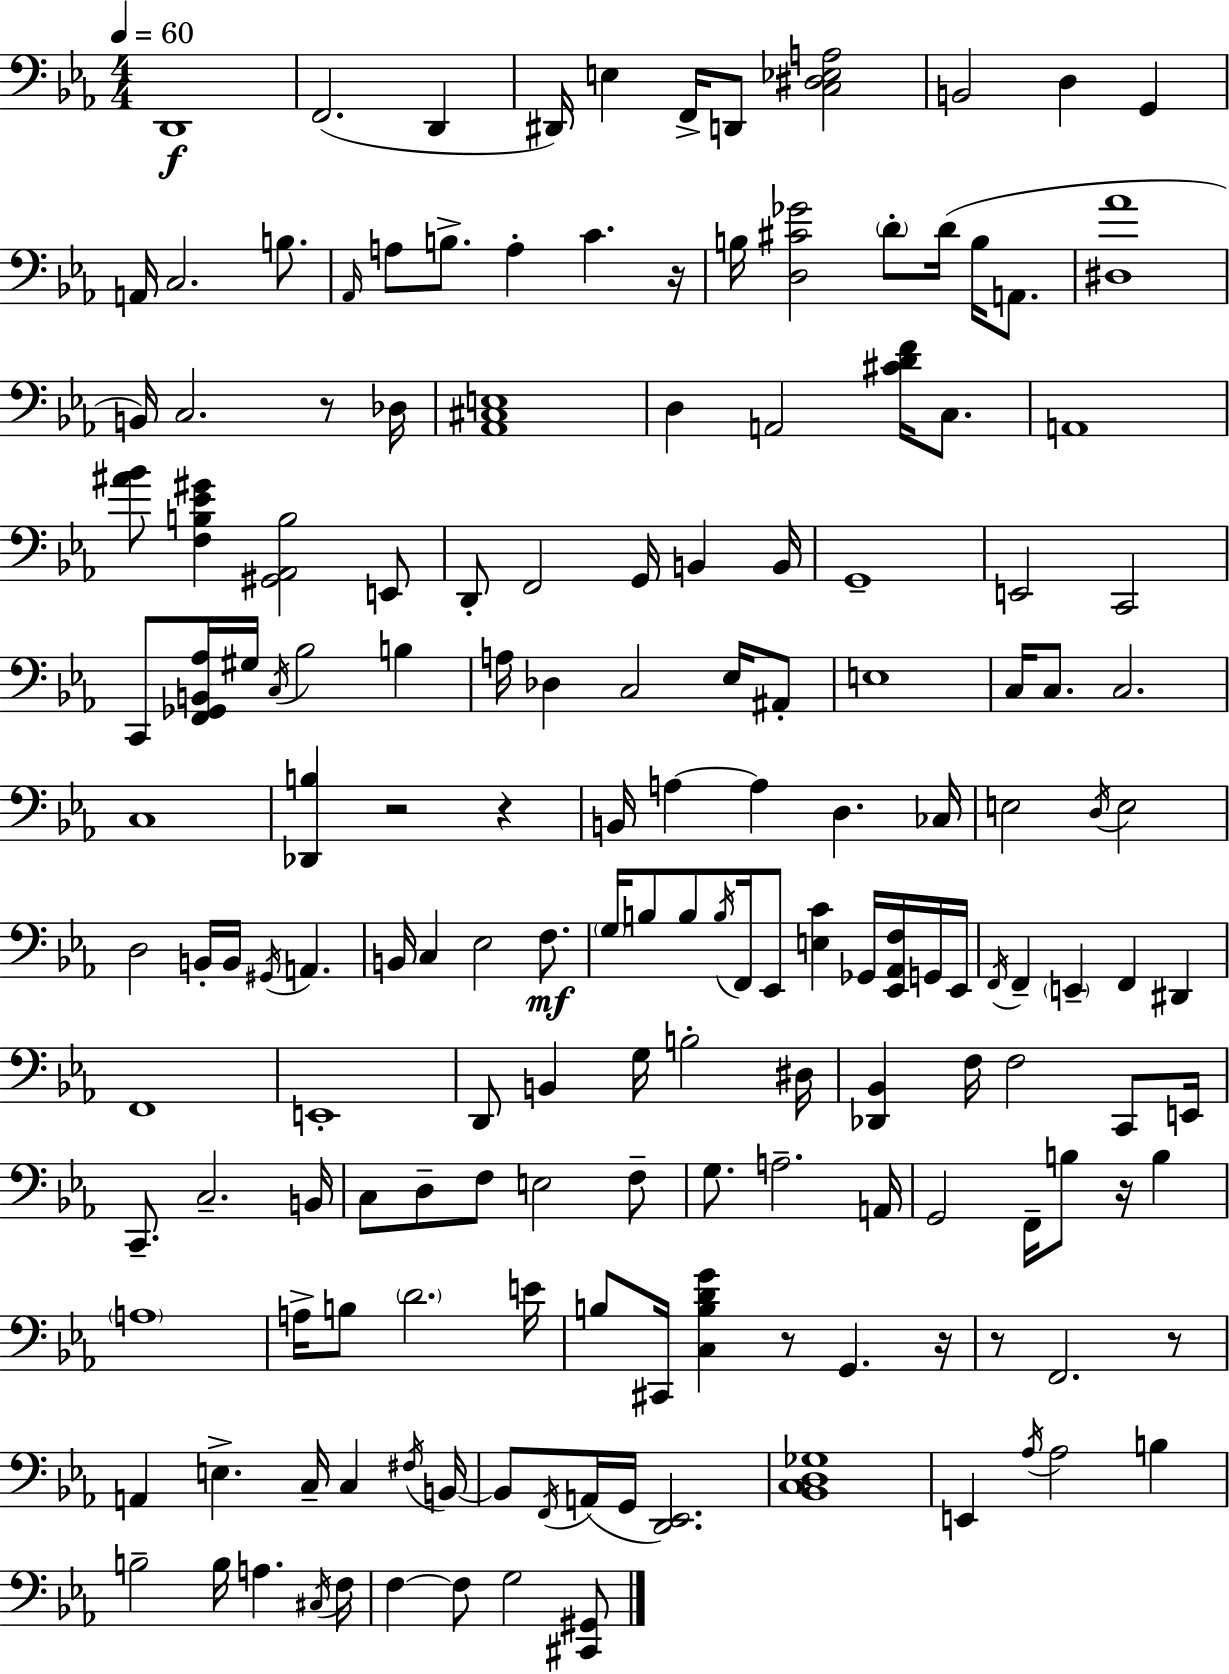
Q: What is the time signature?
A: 4/4